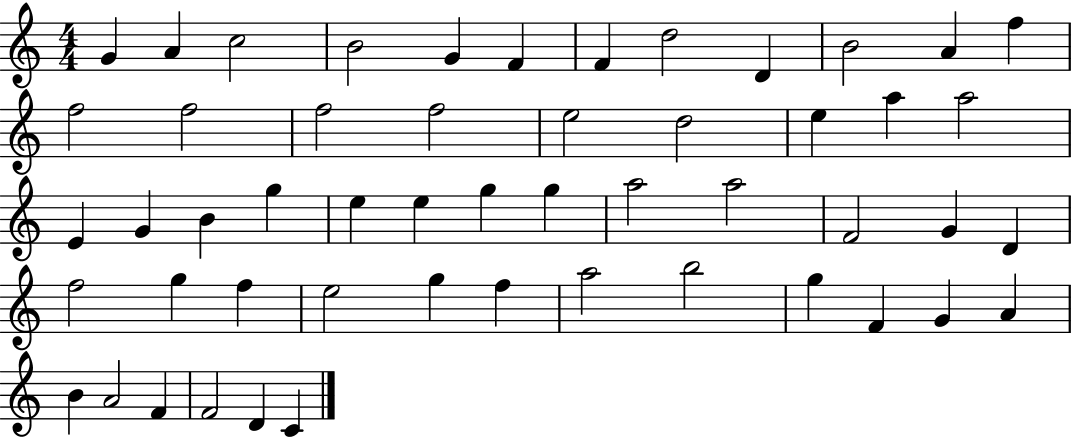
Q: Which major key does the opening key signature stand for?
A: C major